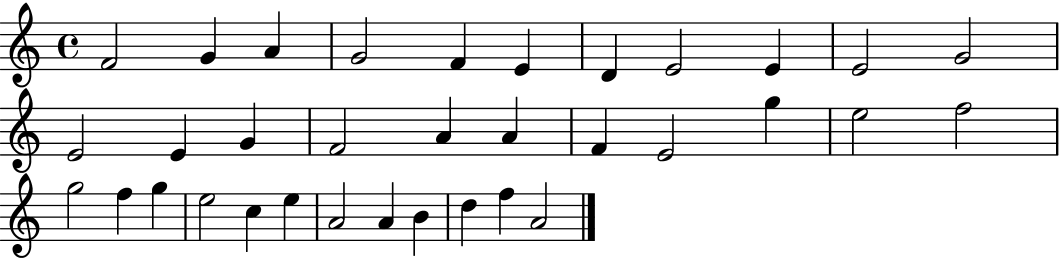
F4/h G4/q A4/q G4/h F4/q E4/q D4/q E4/h E4/q E4/h G4/h E4/h E4/q G4/q F4/h A4/q A4/q F4/q E4/h G5/q E5/h F5/h G5/h F5/q G5/q E5/h C5/q E5/q A4/h A4/q B4/q D5/q F5/q A4/h